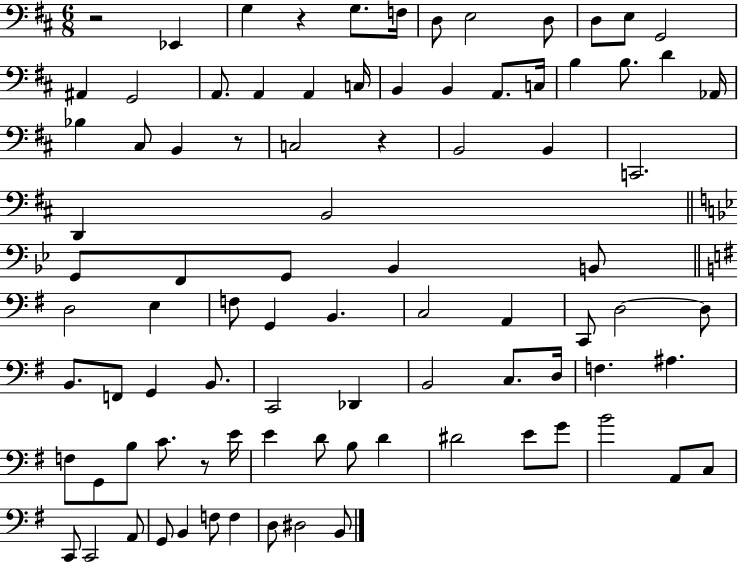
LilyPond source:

{
  \clef bass
  \numericTimeSignature
  \time 6/8
  \key d \major
  r2 ees,4 | g4 r4 g8. f16 | d8 e2 d8 | d8 e8 g,2 | \break ais,4 g,2 | a,8. a,4 a,4 c16 | b,4 b,4 a,8. c16 | b4 b8. d'4 aes,16 | \break bes4 cis8 b,4 r8 | c2 r4 | b,2 b,4 | c,2. | \break d,4 b,2 | \bar "||" \break \key bes \major g,8 f,8 g,8 bes,4 b,8 | \bar "||" \break \key g \major d2 e4 | f8 g,4 b,4. | c2 a,4 | c,8 d2~ d8 | \break b,8. f,8 g,4 b,8. | c,2 des,4 | b,2 c8. d16 | f4. ais4. | \break f8 g,8 b8 c'8. r8 e'16 | e'4 d'8 b8 d'4 | dis'2 e'8 g'8 | b'2 a,8 c8 | \break c,8 c,2 a,8 | g,8 b,4 f8 f4 | d8 dis2 b,8 | \bar "|."
}